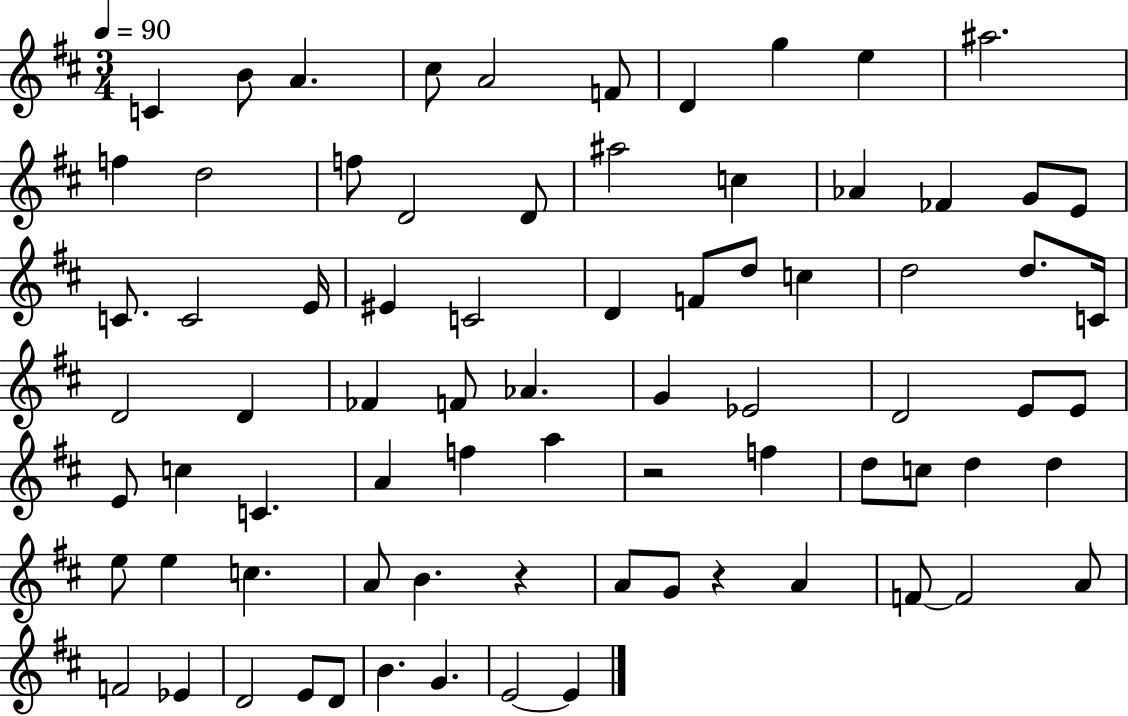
X:1
T:
M:3/4
L:1/8
Q:1/4=90
K:D
=C2 B A3 | c A4 =F | D2 g2 e2 | ^a6 |
=f2 d4 | =f D4 D | ^a4 =c2 | _A2 _F2 G E |
=C3/2 =C4 E/2 | ^E2 =C4 | D2 =F d =c2 | d4 d3/2 =C/2 |
D4 D2 | _F2 =F _A3 | G2 _E4 | D4 E E |
E =c2 =C3 | A2 =f2 a2 | z4 =f2 | d =c d2 d2 |
e e2 =c3 | A B3 z2 | A G z2 A2 | =F- =F4 A |
=F4 _E2 | D4 E D | B3 G3 | E4- E2 |]